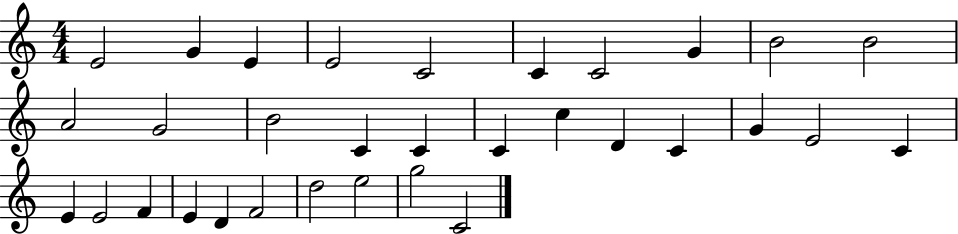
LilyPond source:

{
  \clef treble
  \numericTimeSignature
  \time 4/4
  \key c \major
  e'2 g'4 e'4 | e'2 c'2 | c'4 c'2 g'4 | b'2 b'2 | \break a'2 g'2 | b'2 c'4 c'4 | c'4 c''4 d'4 c'4 | g'4 e'2 c'4 | \break e'4 e'2 f'4 | e'4 d'4 f'2 | d''2 e''2 | g''2 c'2 | \break \bar "|."
}